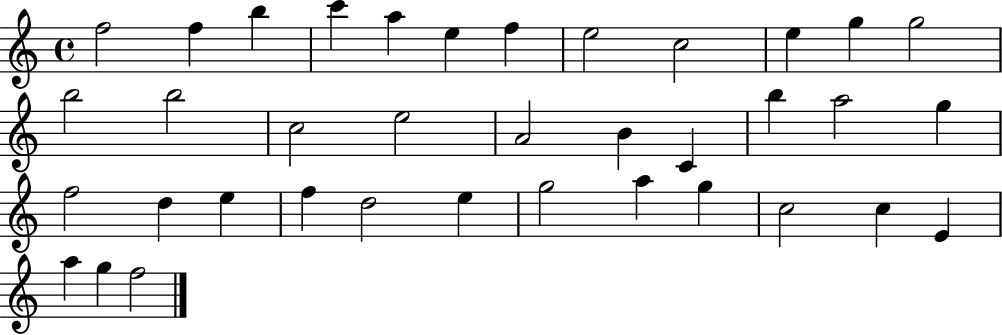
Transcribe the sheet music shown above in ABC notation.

X:1
T:
M:C
L:1/8
K:C
f4 f2 b2 | c'2 a2 e2 f2 | e4 c4 | e2 g2 g4 |
b4 b4 | c4 e4 | A4 B2 C2 | b2 a4 g2 |
f4 d2 e2 | f2 d4 e2 | g4 a2 g2 | c4 c2 E2 |
a2 g2 f4 |]